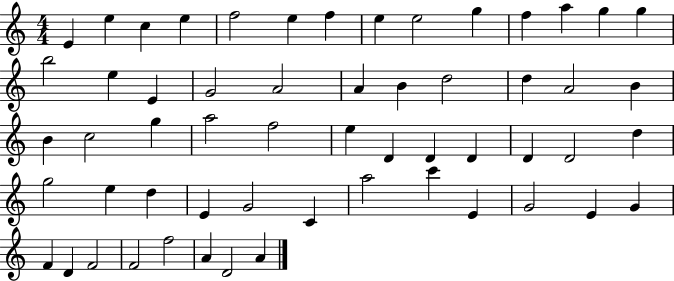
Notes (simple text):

E4/q E5/q C5/q E5/q F5/h E5/q F5/q E5/q E5/h G5/q F5/q A5/q G5/q G5/q B5/h E5/q E4/q G4/h A4/h A4/q B4/q D5/h D5/q A4/h B4/q B4/q C5/h G5/q A5/h F5/h E5/q D4/q D4/q D4/q D4/q D4/h D5/q G5/h E5/q D5/q E4/q G4/h C4/q A5/h C6/q E4/q G4/h E4/q G4/q F4/q D4/q F4/h F4/h F5/h A4/q D4/h A4/q